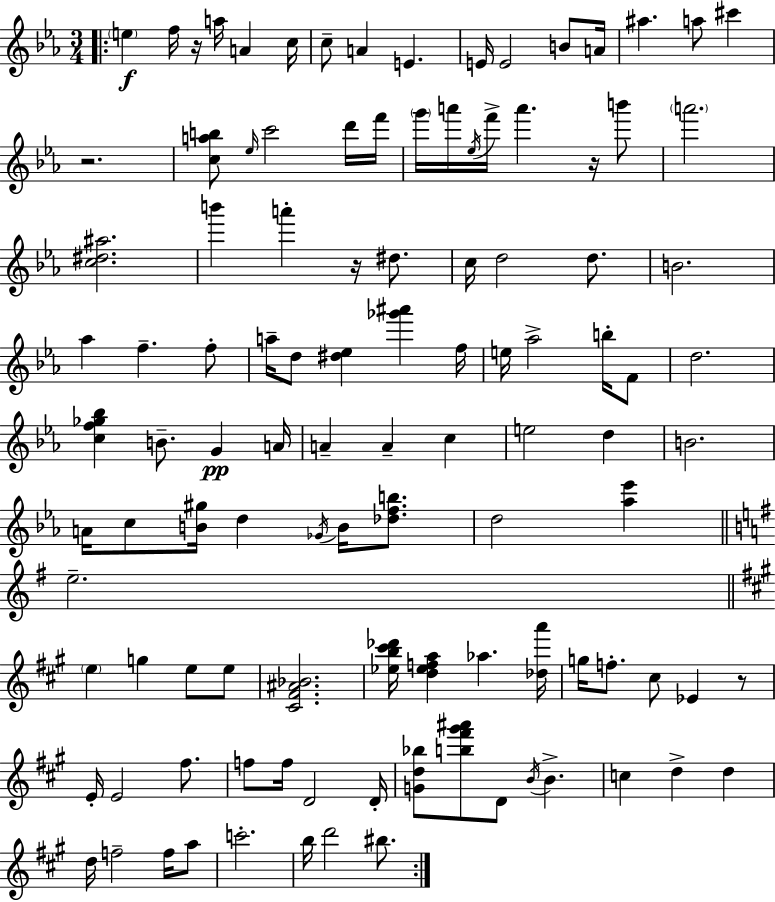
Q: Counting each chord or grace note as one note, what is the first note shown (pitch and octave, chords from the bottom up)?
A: E5